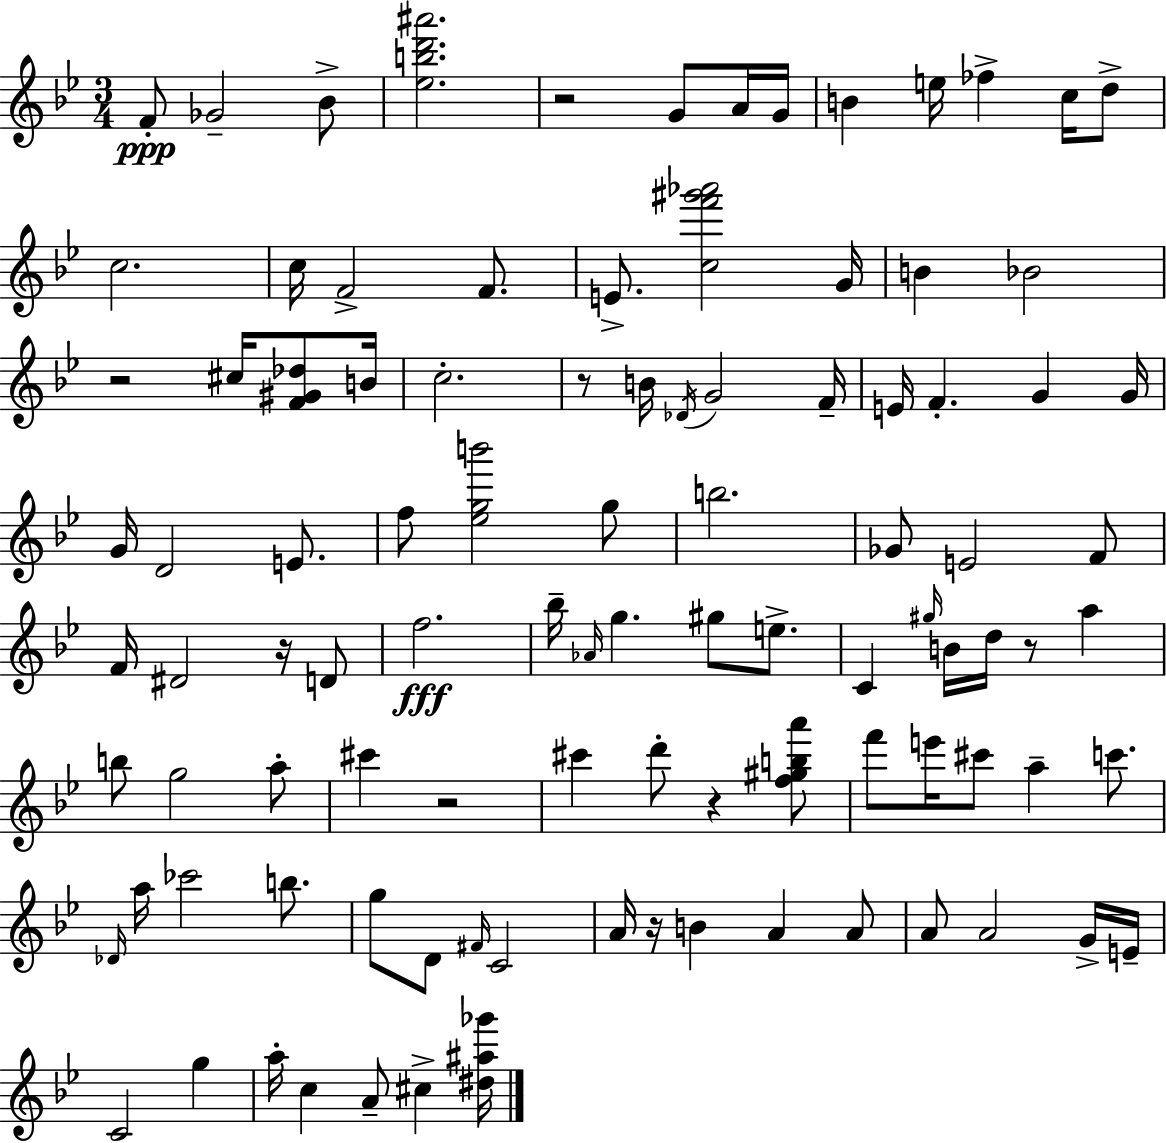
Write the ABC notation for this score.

X:1
T:
M:3/4
L:1/8
K:Bb
!ppp!.F !tenuto!_G4 !accent!B | [e=bd'^a']6 | z4 G A/2 G/2 | =B2 =e/2 !accent!_f2 c/2 !accent!d |
c6 | c/2 !accent!F4 F3/2 | !accent!=E3/2 [cf'^g'_a']4 =G/2 | =B2 _B4 |
z4 ^c/2 [F^G_d] =B/2 | .c6 | z =B/2 {/_D/2} G4 !tenuto!F/2 | =E/2 .F3 G2 G/2 |
G/2 D4 =E3/2 | f [eg=b']4 g | =b6 | _G =E4 F |
F/2 ^D4 z/2 =D | !fff!f6 | !tenuto!b/2 {_A/2} g3 ^g !accent!=e3/2 | C2 {^g/2} =B/2 d/2 z a2 |
=b g4 .a | ^c'2 z4 | ^c'2 .d' z2 [f^g=ba'] | f' =e'/2 ^c' !tenuto!a2 =c'3/2 |
{_D/2} a/2 _c'4 =b3/2 | g D {^F/2} C4 | A/2 z/2 =B2 A2 A | A A4 !accent!G/2 !tenuto!=E/2 |
C4 g2 | .a/2 c2 !tenuto!A !accent!^c2 [^d^a_g']/2 |]